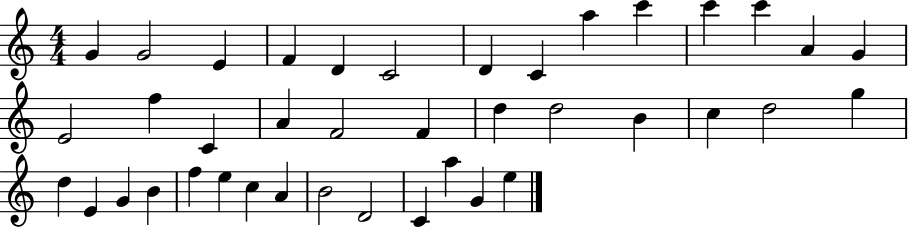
{
  \clef treble
  \numericTimeSignature
  \time 4/4
  \key c \major
  g'4 g'2 e'4 | f'4 d'4 c'2 | d'4 c'4 a''4 c'''4 | c'''4 c'''4 a'4 g'4 | \break e'2 f''4 c'4 | a'4 f'2 f'4 | d''4 d''2 b'4 | c''4 d''2 g''4 | \break d''4 e'4 g'4 b'4 | f''4 e''4 c''4 a'4 | b'2 d'2 | c'4 a''4 g'4 e''4 | \break \bar "|."
}